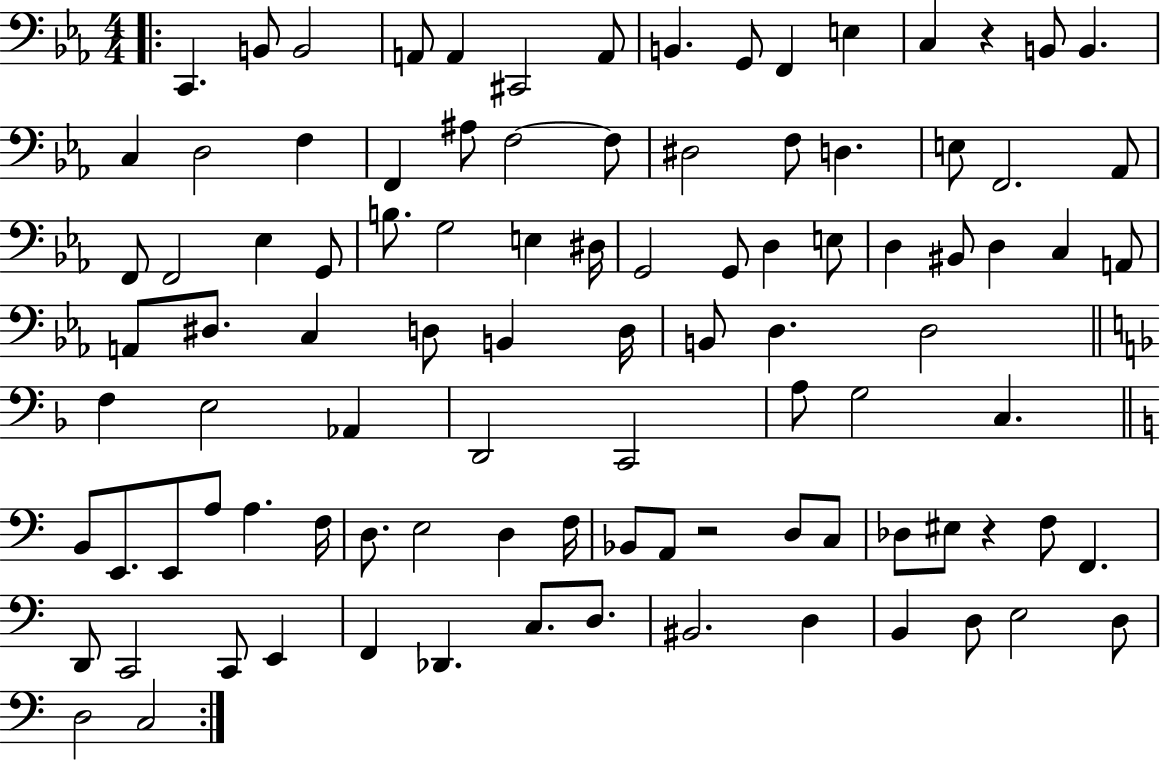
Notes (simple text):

C2/q. B2/e B2/h A2/e A2/q C#2/h A2/e B2/q. G2/e F2/q E3/q C3/q R/q B2/e B2/q. C3/q D3/h F3/q F2/q A#3/e F3/h F3/e D#3/h F3/e D3/q. E3/e F2/h. Ab2/e F2/e F2/h Eb3/q G2/e B3/e. G3/h E3/q D#3/s G2/h G2/e D3/q E3/e D3/q B#2/e D3/q C3/q A2/e A2/e D#3/e. C3/q D3/e B2/q D3/s B2/e D3/q. D3/h F3/q E3/h Ab2/q D2/h C2/h A3/e G3/h C3/q. B2/e E2/e. E2/e A3/e A3/q. F3/s D3/e. E3/h D3/q F3/s Bb2/e A2/e R/h D3/e C3/e Db3/e E#3/e R/q F3/e F2/q. D2/e C2/h C2/e E2/q F2/q Db2/q. C3/e. D3/e. B#2/h. D3/q B2/q D3/e E3/h D3/e D3/h C3/h